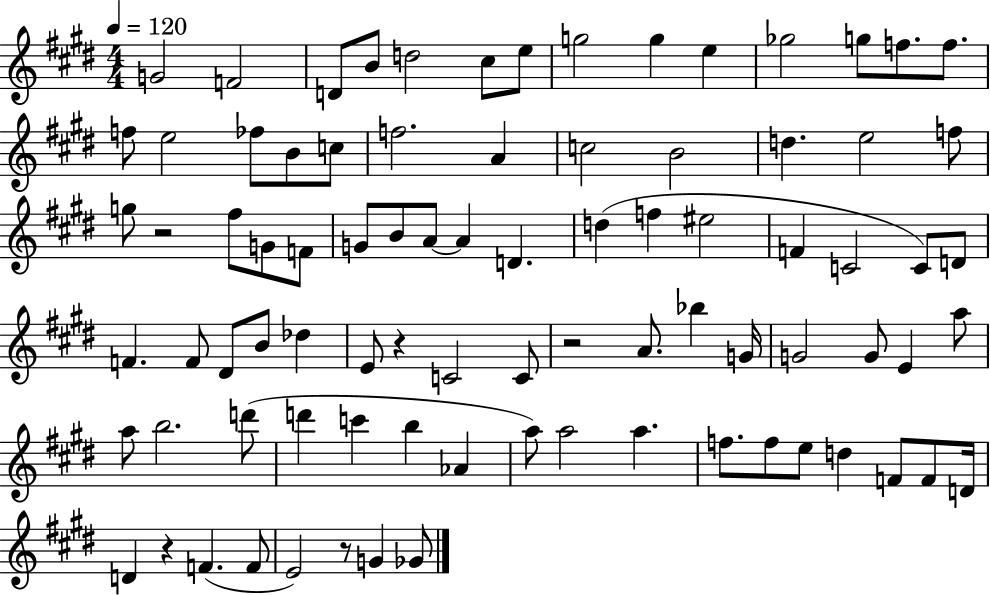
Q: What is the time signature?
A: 4/4